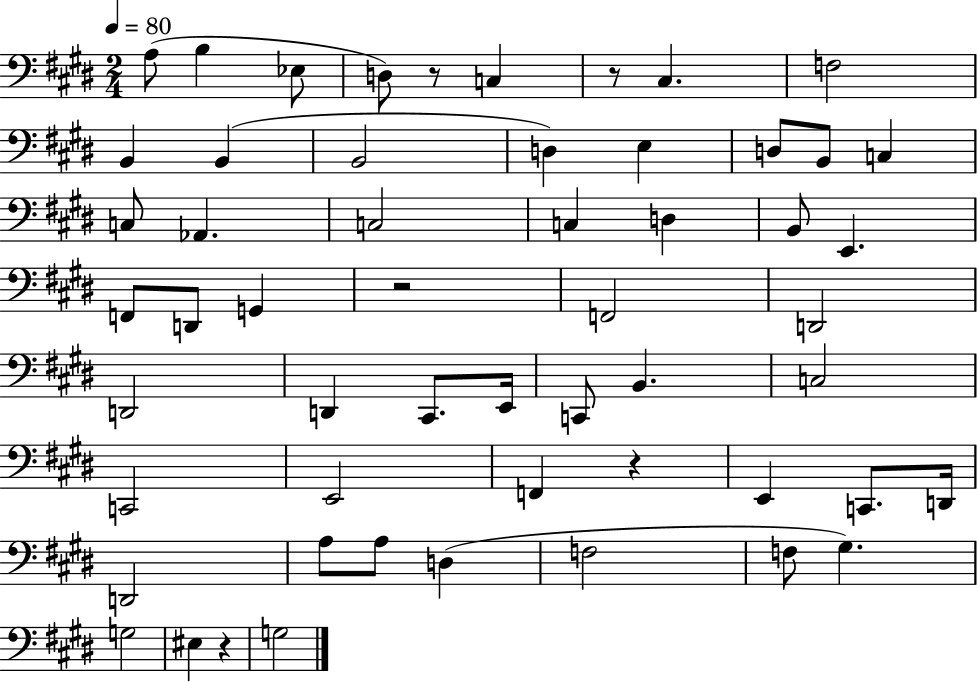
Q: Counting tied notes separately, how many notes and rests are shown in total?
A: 55